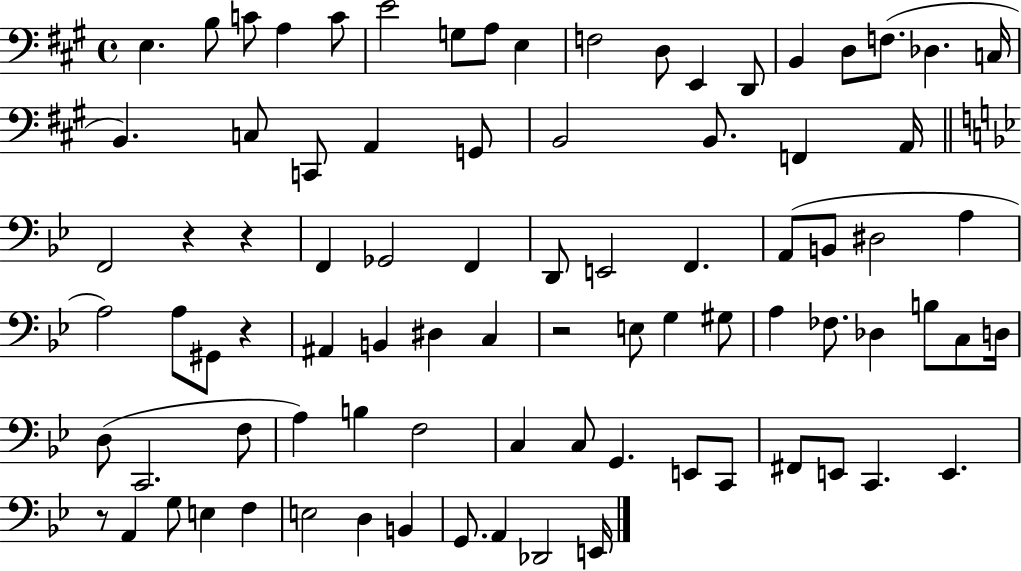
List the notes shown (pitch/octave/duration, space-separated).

E3/q. B3/e C4/e A3/q C4/e E4/h G3/e A3/e E3/q F3/h D3/e E2/q D2/e B2/q D3/e F3/e. Db3/q. C3/s B2/q. C3/e C2/e A2/q G2/e B2/h B2/e. F2/q A2/s F2/h R/q R/q F2/q Gb2/h F2/q D2/e E2/h F2/q. A2/e B2/e D#3/h A3/q A3/h A3/e G#2/e R/q A#2/q B2/q D#3/q C3/q R/h E3/e G3/q G#3/e A3/q Fb3/e. Db3/q B3/e C3/e D3/s D3/e C2/h. F3/e A3/q B3/q F3/h C3/q C3/e G2/q. E2/e C2/e F#2/e E2/e C2/q. E2/q. R/e A2/q G3/e E3/q F3/q E3/h D3/q B2/q G2/e. A2/q Db2/h E2/s